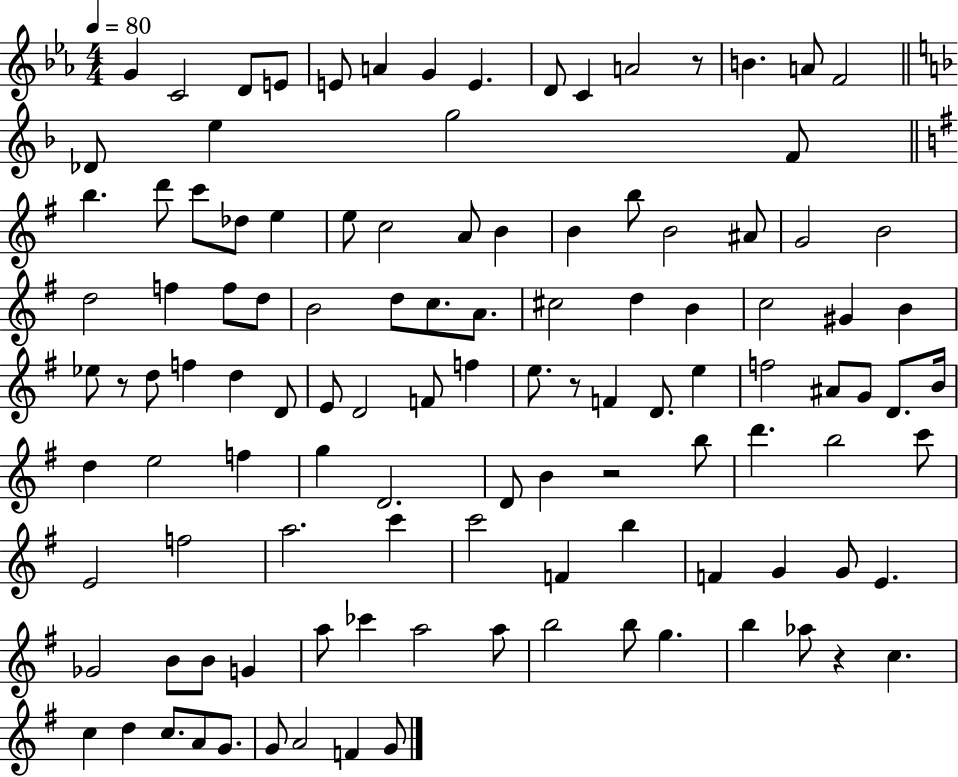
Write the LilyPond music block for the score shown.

{
  \clef treble
  \numericTimeSignature
  \time 4/4
  \key ees \major
  \tempo 4 = 80
  g'4 c'2 d'8 e'8 | e'8 a'4 g'4 e'4. | d'8 c'4 a'2 r8 | b'4. a'8 f'2 | \break \bar "||" \break \key d \minor des'8 e''4 g''2 f'8 | \bar "||" \break \key e \minor b''4. d'''8 c'''8 des''8 e''4 | e''8 c''2 a'8 b'4 | b'4 b''8 b'2 ais'8 | g'2 b'2 | \break d''2 f''4 f''8 d''8 | b'2 d''8 c''8. a'8. | cis''2 d''4 b'4 | c''2 gis'4 b'4 | \break ees''8 r8 d''8 f''4 d''4 d'8 | e'8 d'2 f'8 f''4 | e''8. r8 f'4 d'8. e''4 | f''2 ais'8 g'8 d'8. b'16 | \break d''4 e''2 f''4 | g''4 d'2. | d'8 b'4 r2 b''8 | d'''4. b''2 c'''8 | \break e'2 f''2 | a''2. c'''4 | c'''2 f'4 b''4 | f'4 g'4 g'8 e'4. | \break ges'2 b'8 b'8 g'4 | a''8 ces'''4 a''2 a''8 | b''2 b''8 g''4. | b''4 aes''8 r4 c''4. | \break c''4 d''4 c''8. a'8 g'8. | g'8 a'2 f'4 g'8 | \bar "|."
}